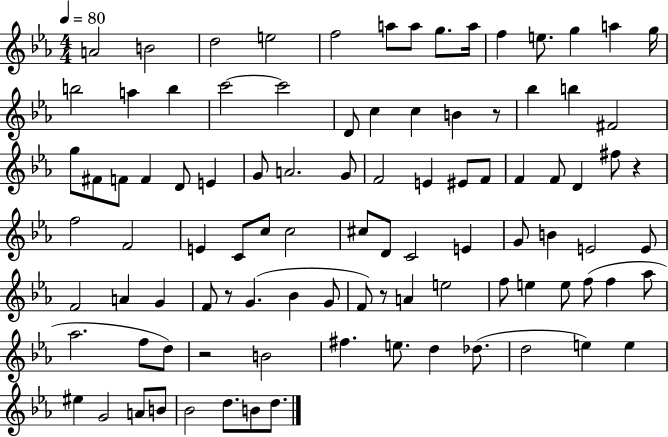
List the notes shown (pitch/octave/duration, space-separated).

A4/h B4/h D5/h E5/h F5/h A5/e A5/e G5/e. A5/s F5/q E5/e. G5/q A5/q G5/s B5/h A5/q B5/q C6/h C6/h D4/e C5/q C5/q B4/q R/e Bb5/q B5/q F#4/h G5/e F#4/e F4/e F4/q D4/e E4/q G4/e A4/h. G4/e F4/h E4/q E#4/e F4/e F4/q F4/e D4/q F#5/e R/q F5/h F4/h E4/q C4/e C5/e C5/h C#5/e D4/e C4/h E4/q G4/e B4/q E4/h E4/e F4/h A4/q G4/q F4/e R/e G4/q. Bb4/q G4/e F4/e R/e A4/q E5/h F5/e E5/q E5/e F5/e F5/q Ab5/e Ab5/h. F5/e D5/e R/h B4/h F#5/q. E5/e. D5/q Db5/e. D5/h E5/q E5/q E#5/q G4/h A4/e B4/e Bb4/h D5/e. B4/e D5/e.